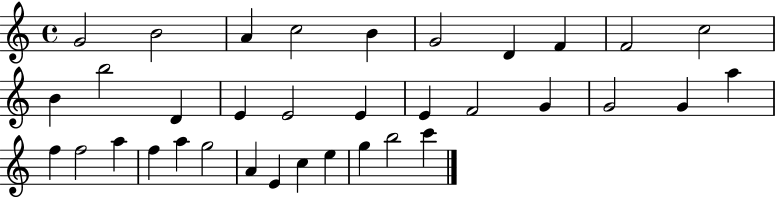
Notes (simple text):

G4/h B4/h A4/q C5/h B4/q G4/h D4/q F4/q F4/h C5/h B4/q B5/h D4/q E4/q E4/h E4/q E4/q F4/h G4/q G4/h G4/q A5/q F5/q F5/h A5/q F5/q A5/q G5/h A4/q E4/q C5/q E5/q G5/q B5/h C6/q